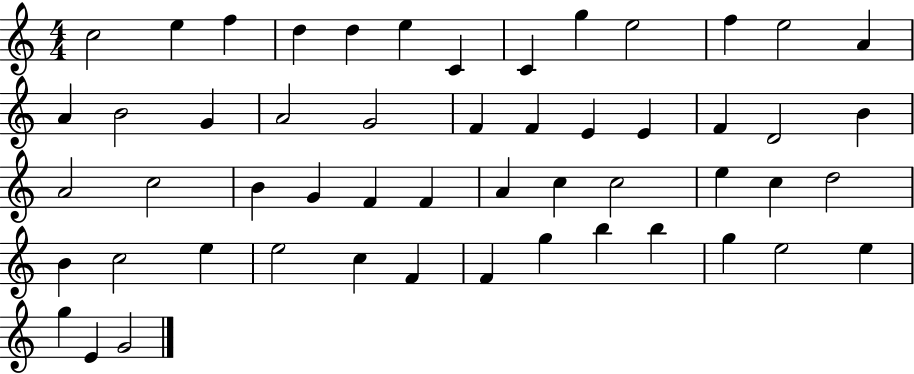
{
  \clef treble
  \numericTimeSignature
  \time 4/4
  \key c \major
  c''2 e''4 f''4 | d''4 d''4 e''4 c'4 | c'4 g''4 e''2 | f''4 e''2 a'4 | \break a'4 b'2 g'4 | a'2 g'2 | f'4 f'4 e'4 e'4 | f'4 d'2 b'4 | \break a'2 c''2 | b'4 g'4 f'4 f'4 | a'4 c''4 c''2 | e''4 c''4 d''2 | \break b'4 c''2 e''4 | e''2 c''4 f'4 | f'4 g''4 b''4 b''4 | g''4 e''2 e''4 | \break g''4 e'4 g'2 | \bar "|."
}